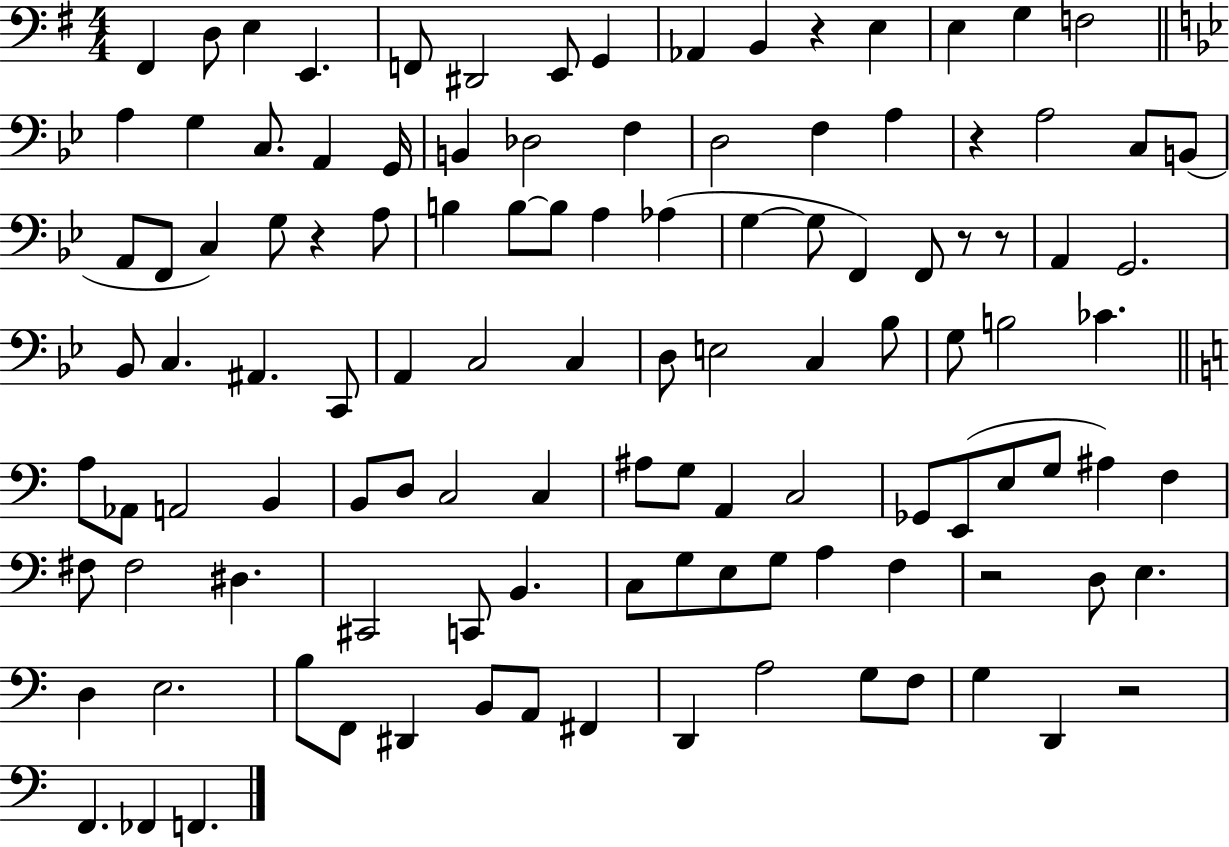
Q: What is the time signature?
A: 4/4